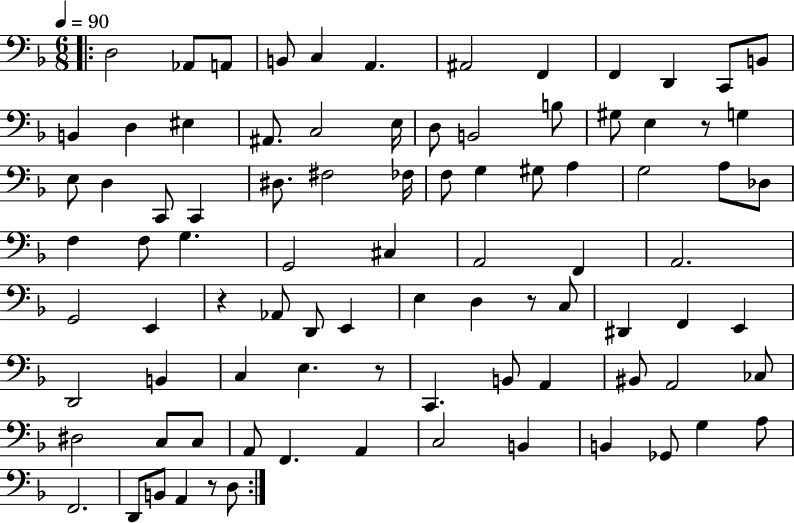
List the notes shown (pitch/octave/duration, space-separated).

D3/h Ab2/e A2/e B2/e C3/q A2/q. A#2/h F2/q F2/q D2/q C2/e B2/e B2/q D3/q E#3/q A#2/e. C3/h E3/s D3/e B2/h B3/e G#3/e E3/q R/e G3/q E3/e D3/q C2/e C2/q D#3/e. F#3/h Fb3/s F3/e G3/q G#3/e A3/q G3/h A3/e Db3/e F3/q F3/e G3/q. G2/h C#3/q A2/h F2/q A2/h. G2/h E2/q R/q Ab2/e D2/e E2/q E3/q D3/q R/e C3/e D#2/q F2/q E2/q D2/h B2/q C3/q E3/q. R/e C2/q. B2/e A2/q B#2/e A2/h Cb3/e D#3/h C3/e C3/e A2/e F2/q. A2/q C3/h B2/q B2/q Gb2/e G3/q A3/e F2/h. D2/e B2/e A2/q R/e D3/e